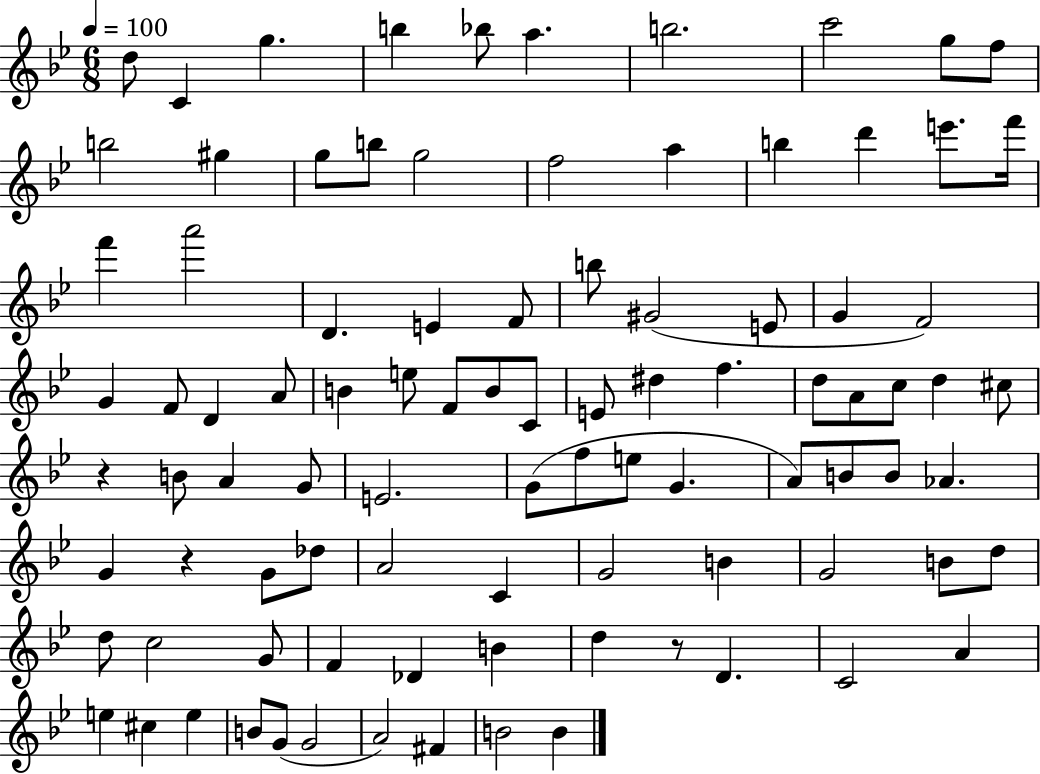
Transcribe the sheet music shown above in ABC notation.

X:1
T:
M:6/8
L:1/8
Q:1/4=100
K:Bb
d C2 g3 | =b2 _b a3 | =b6 | c'4 g f |
=b4 ^g2 | g =b g4 | f4 a2 | =b2 d'2 =e'3/2 f'/2 |
f'2 a'4 | D3 =E2 F | =b (^G4 =E | G2 F4) |
G2 F D2 A | =B2 =e F =B C | =E ^d2 f3 | d A c d2 ^c |
z2 =B A2 G | =E6 | (G f =e G3 | A) =B =B _A3 |
G2 z2 G _d | A4 C2 | G4 =B2 | G4 =B d |
d c4 G | F2 _D2 =B2 | d2 z D3 | C4 A2 |
=e2 ^c2 =e2 | =B (G G4 | A4) ^F2 | =B4 =B2 |]